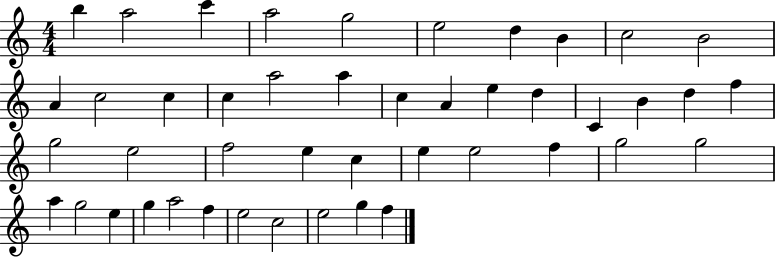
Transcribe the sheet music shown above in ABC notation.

X:1
T:
M:4/4
L:1/8
K:C
b2 a4 c'2 | a4 g4 | e4 d2 B2 | c4 B4 |
A2 c4 c2 | c2 a4 a2 | c2 A2 e2 d2 | C2 B2 d2 f2 |
g4 e4 | f4 e2 c2 | e2 e4 f2 | g4 g4 |
a2 g4 e2 | g2 a4 f2 | e4 c4 | e4 g2 f2 |]